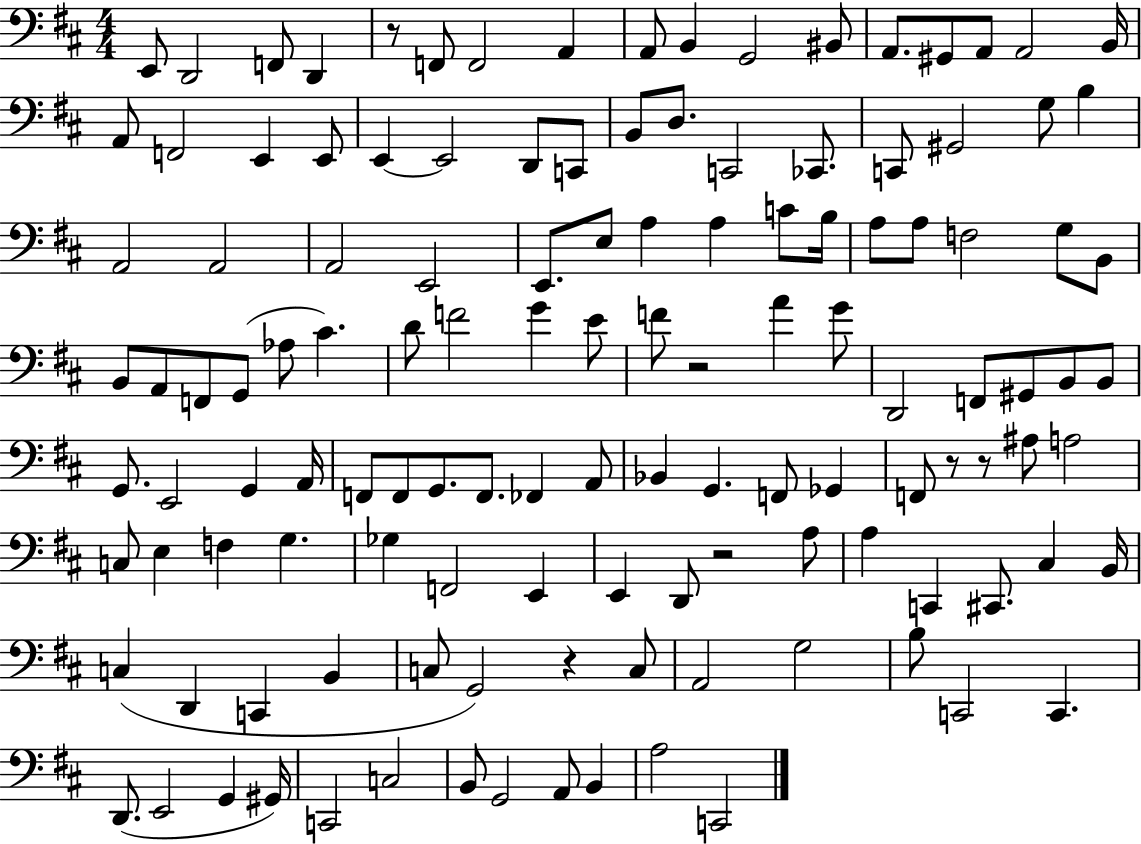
{
  \clef bass
  \numericTimeSignature
  \time 4/4
  \key d \major
  e,8 d,2 f,8 d,4 | r8 f,8 f,2 a,4 | a,8 b,4 g,2 bis,8 | a,8. gis,8 a,8 a,2 b,16 | \break a,8 f,2 e,4 e,8 | e,4~ e,2 d,8 c,8 | b,8 d8. c,2 ces,8. | c,8 gis,2 g8 b4 | \break a,2 a,2 | a,2 e,2 | e,8. e8 a4 a4 c'8 b16 | a8 a8 f2 g8 b,8 | \break b,8 a,8 f,8 g,8( aes8 cis'4.) | d'8 f'2 g'4 e'8 | f'8 r2 a'4 g'8 | d,2 f,8 gis,8 b,8 b,8 | \break g,8. e,2 g,4 a,16 | f,8 f,8 g,8. f,8. fes,4 a,8 | bes,4 g,4. f,8 ges,4 | f,8 r8 r8 ais8 a2 | \break c8 e4 f4 g4. | ges4 f,2 e,4 | e,4 d,8 r2 a8 | a4 c,4 cis,8. cis4 b,16 | \break c4( d,4 c,4 b,4 | c8 g,2) r4 c8 | a,2 g2 | b8 c,2 c,4. | \break d,8.( e,2 g,4 gis,16) | c,2 c2 | b,8 g,2 a,8 b,4 | a2 c,2 | \break \bar "|."
}